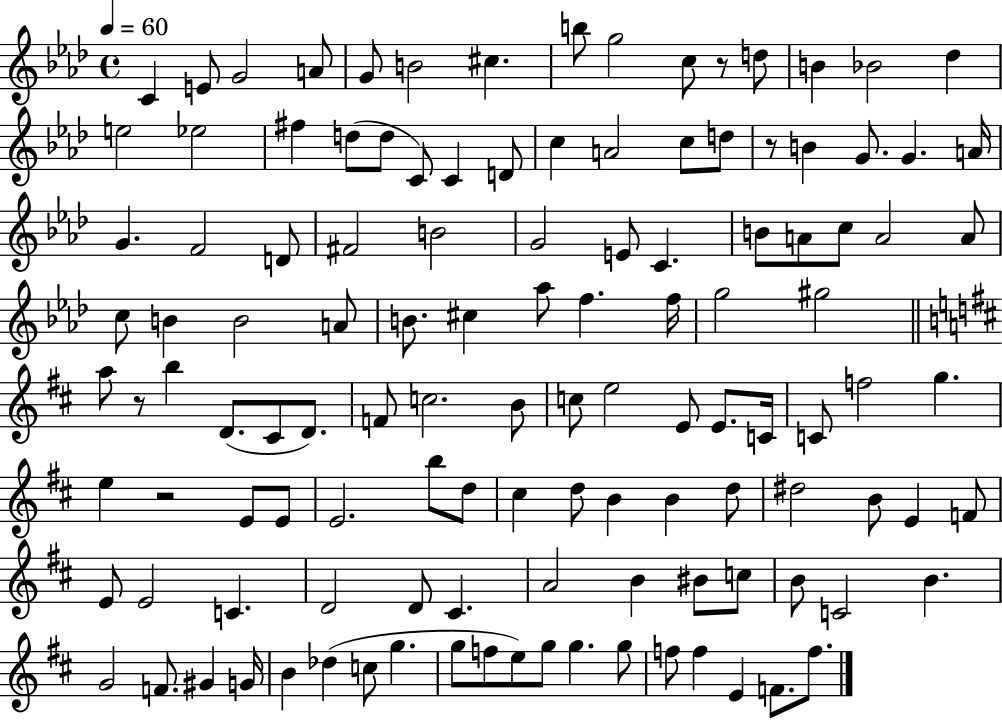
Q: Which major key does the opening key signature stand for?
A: Ab major